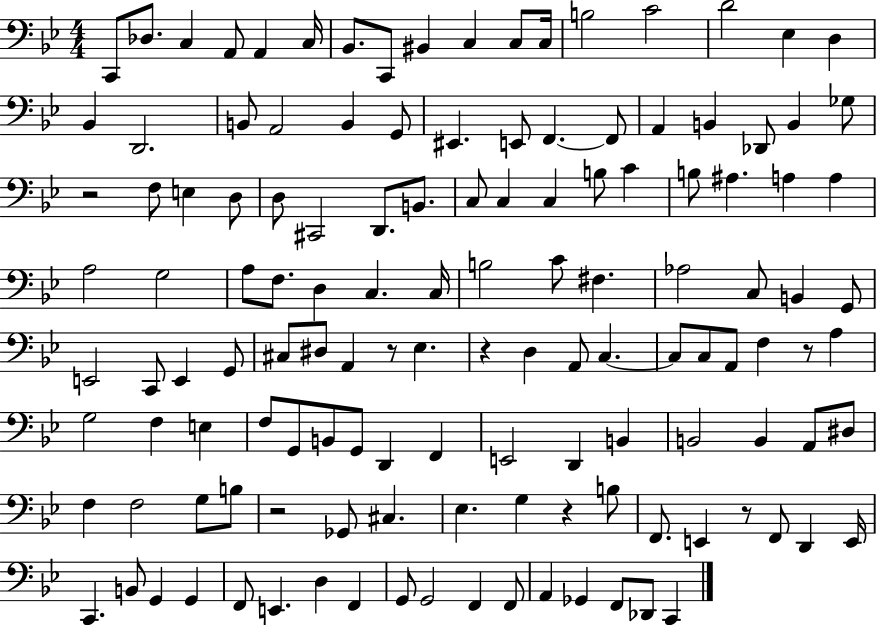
{
  \clef bass
  \numericTimeSignature
  \time 4/4
  \key bes \major
  c,8 des8. c4 a,8 a,4 c16 | bes,8. c,8 bis,4 c4 c8 c16 | b2 c'2 | d'2 ees4 d4 | \break bes,4 d,2. | b,8 a,2 b,4 g,8 | eis,4. e,8 f,4.~ f,8 | a,4 b,4 des,8 b,4 ges8 | \break r2 f8 e4 d8 | d8 cis,2 d,8. b,8. | c8 c4 c4 b8 c'4 | b8 ais4. a4 a4 | \break a2 g2 | a8 f8. d4 c4. c16 | b2 c'8 fis4. | aes2 c8 b,4 g,8 | \break e,2 c,8 e,4 g,8 | cis8 dis8 a,4 r8 ees4. | r4 d4 a,8 c4.~ | c8 c8 a,8 f4 r8 a4 | \break g2 f4 e4 | f8 g,8 b,8 g,8 d,4 f,4 | e,2 d,4 b,4 | b,2 b,4 a,8 dis8 | \break f4 f2 g8 b8 | r2 ges,8 cis4. | ees4. g4 r4 b8 | f,8. e,4 r8 f,8 d,4 e,16 | \break c,4. b,8 g,4 g,4 | f,8 e,4. d4 f,4 | g,8 g,2 f,4 f,8 | a,4 ges,4 f,8 des,8 c,4 | \break \bar "|."
}